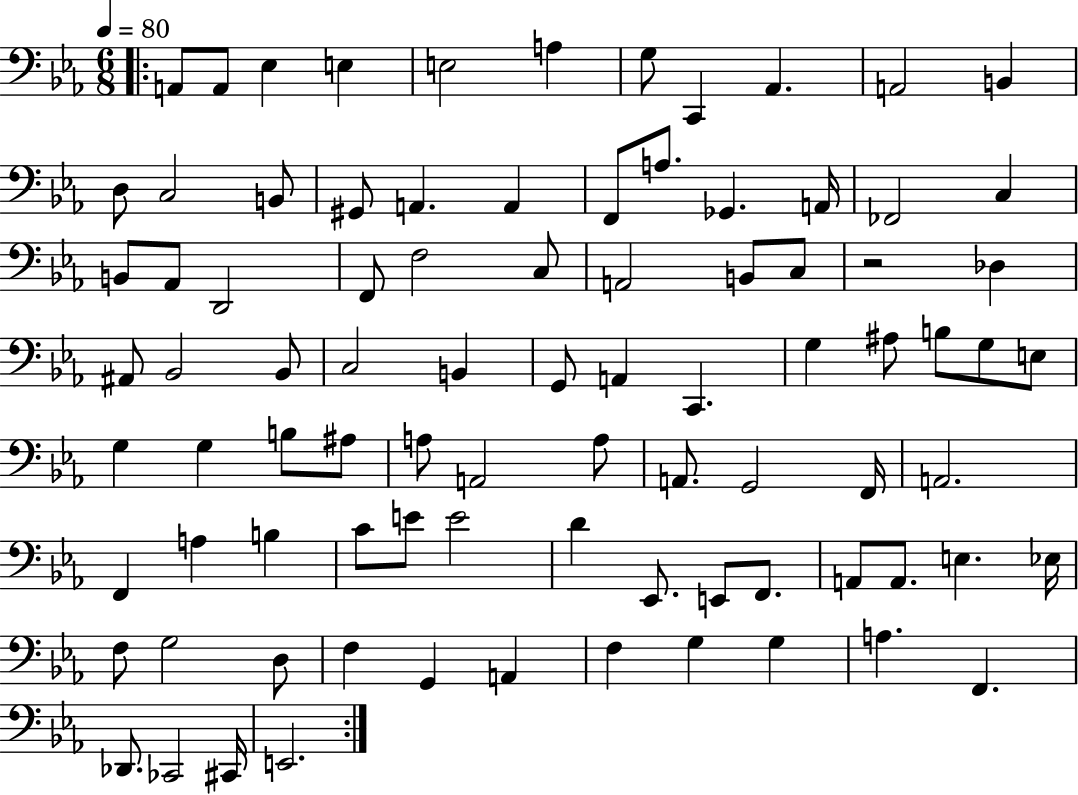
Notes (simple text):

A2/e A2/e Eb3/q E3/q E3/h A3/q G3/e C2/q Ab2/q. A2/h B2/q D3/e C3/h B2/e G#2/e A2/q. A2/q F2/e A3/e. Gb2/q. A2/s Fb2/h C3/q B2/e Ab2/e D2/h F2/e F3/h C3/e A2/h B2/e C3/e R/h Db3/q A#2/e Bb2/h Bb2/e C3/h B2/q G2/e A2/q C2/q. G3/q A#3/e B3/e G3/e E3/e G3/q G3/q B3/e A#3/e A3/e A2/h A3/e A2/e. G2/h F2/s A2/h. F2/q A3/q B3/q C4/e E4/e E4/h D4/q Eb2/e. E2/e F2/e. A2/e A2/e. E3/q. Eb3/s F3/e G3/h D3/e F3/q G2/q A2/q F3/q G3/q G3/q A3/q. F2/q. Db2/e. Cb2/h C#2/s E2/h.